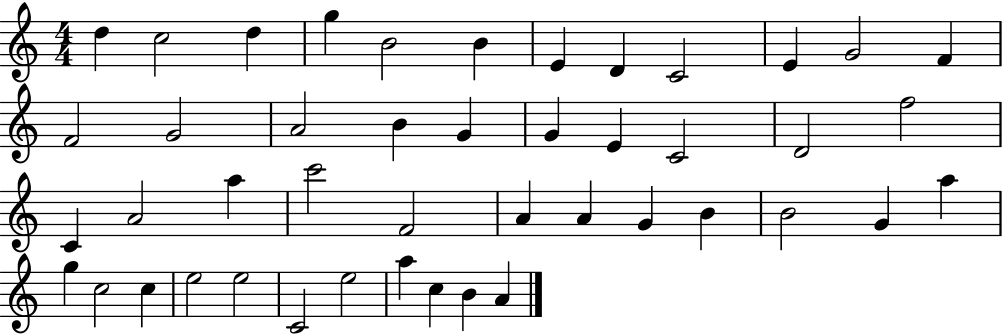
{
  \clef treble
  \numericTimeSignature
  \time 4/4
  \key c \major
  d''4 c''2 d''4 | g''4 b'2 b'4 | e'4 d'4 c'2 | e'4 g'2 f'4 | \break f'2 g'2 | a'2 b'4 g'4 | g'4 e'4 c'2 | d'2 f''2 | \break c'4 a'2 a''4 | c'''2 f'2 | a'4 a'4 g'4 b'4 | b'2 g'4 a''4 | \break g''4 c''2 c''4 | e''2 e''2 | c'2 e''2 | a''4 c''4 b'4 a'4 | \break \bar "|."
}